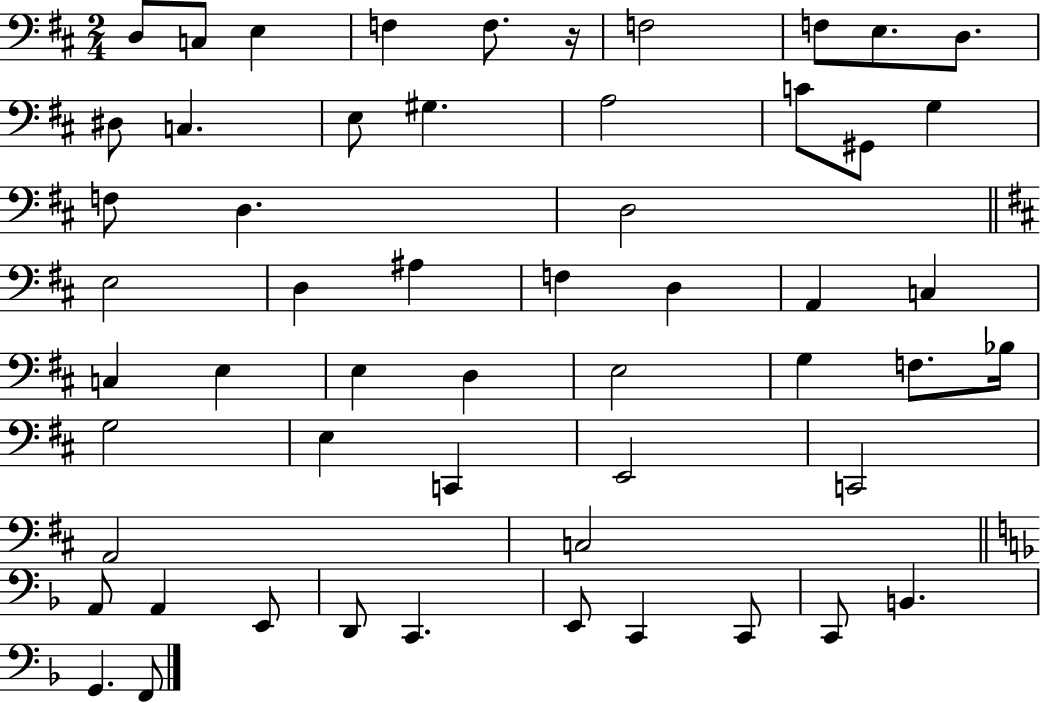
{
  \clef bass
  \numericTimeSignature
  \time 2/4
  \key d \major
  d8 c8 e4 | f4 f8. r16 | f2 | f8 e8. d8. | \break dis8 c4. | e8 gis4. | a2 | c'8 gis,8 g4 | \break f8 d4. | d2 | \bar "||" \break \key b \minor e2 | d4 ais4 | f4 d4 | a,4 c4 | \break c4 e4 | e4 d4 | e2 | g4 f8. bes16 | \break g2 | e4 c,4 | e,2 | c,2 | \break a,2 | c2 | \bar "||" \break \key f \major a,8 a,4 e,8 | d,8 c,4. | e,8 c,4 c,8 | c,8 b,4. | \break g,4. f,8 | \bar "|."
}